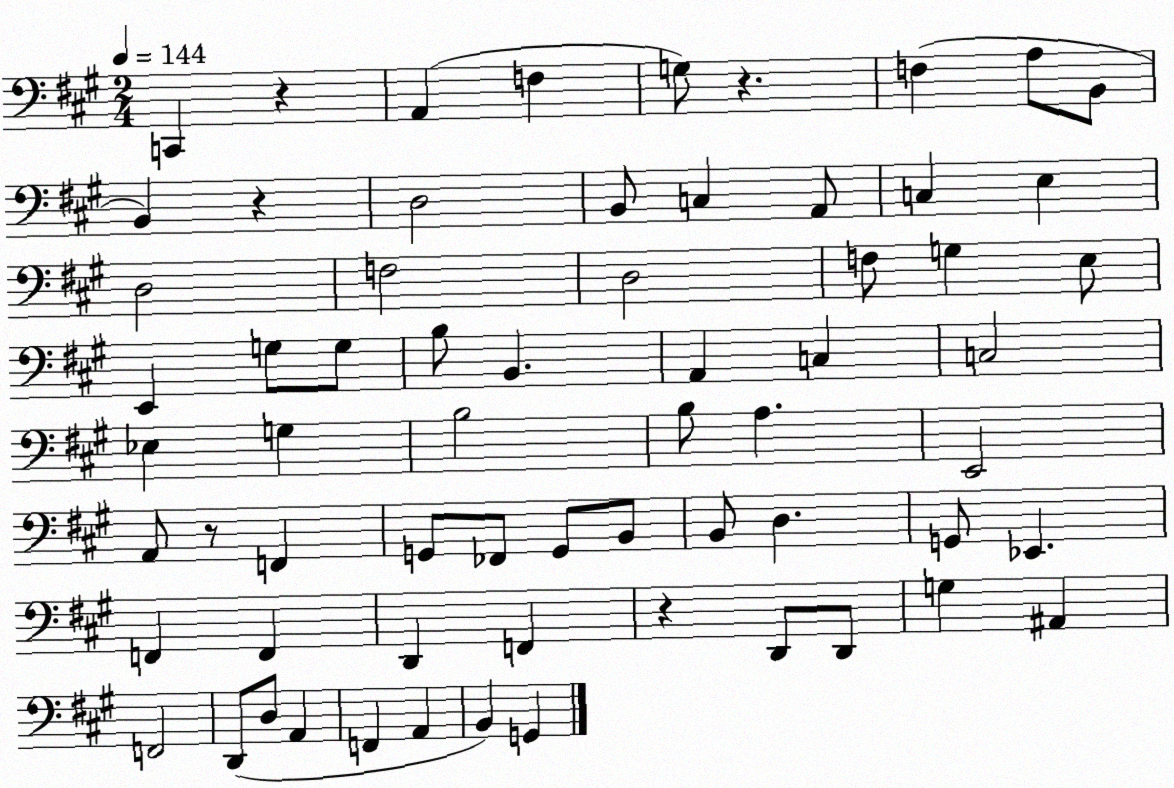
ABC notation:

X:1
T:
M:2/4
L:1/8
Q:1/4=144
K:A clef=bass
=C,,2 z2 | (A,,2 =F,2 | =G,) z3 | (=F,2 A, B,, |
B,,2) z2 | D,4 | B,, =C,2 A,, | =C,2 E,2 |
D,4 | =F,4 | D,4 | =F, =G,2 E, |
E,,2 =G, =G, | B, B,,3 | A,,2 =C,2 | =C,4 |
_E,2 =G,2 | B,4 | B, A,3 | E,,4 |
A,, z =F,,2 | =G,, _F,, =G,, B,, | B,, D,3 | =G,, _E,,3 |
=F,,2 =F,,2 | D,,2 =F,,2 | z2 D,, D,, | =G,2 ^A,,2 |
=F,,4 | (D,, D, A,,2 | =F,,2 A,,2 | B,,2) =G,,2 |]